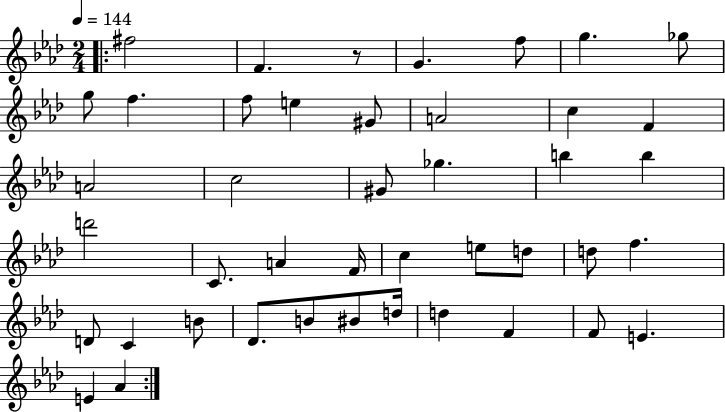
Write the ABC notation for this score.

X:1
T:
M:2/4
L:1/8
Q:1/4=144
K:Ab
|: ^f4 | F3 z | G3 f | g3 _g |
g f3 | f =e2 ^G | =A4 | c2 F2 |
=A4 | c4 | ^G _g3 | =b2 =b2 |
=d'4 | C3/2 =A2 F/2 | c2 =e =d | =d f3 |
=D C2 =B | D3/2 =B ^B =d/2 | =d2 F2 | F =E3 |
=E2 A2 :|